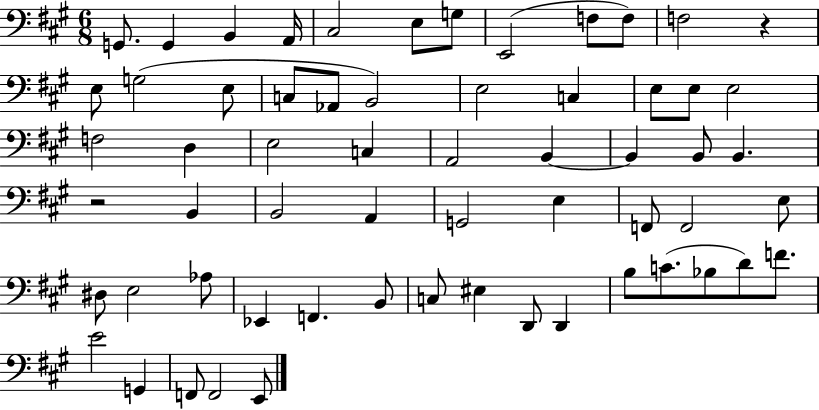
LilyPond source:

{
  \clef bass
  \numericTimeSignature
  \time 6/8
  \key a \major
  g,8. g,4 b,4 a,16 | cis2 e8 g8 | e,2( f8 f8) | f2 r4 | \break e8 g2( e8 | c8 aes,8 b,2) | e2 c4 | e8 e8 e2 | \break f2 d4 | e2 c4 | a,2 b,4~ | b,4 b,8 b,4. | \break r2 b,4 | b,2 a,4 | g,2 e4 | f,8 f,2 e8 | \break dis8 e2 aes8 | ees,4 f,4. b,8 | c8 eis4 d,8 d,4 | b8 c'8.( bes8 d'8) f'8. | \break e'2 g,4 | f,8 f,2 e,8 | \bar "|."
}